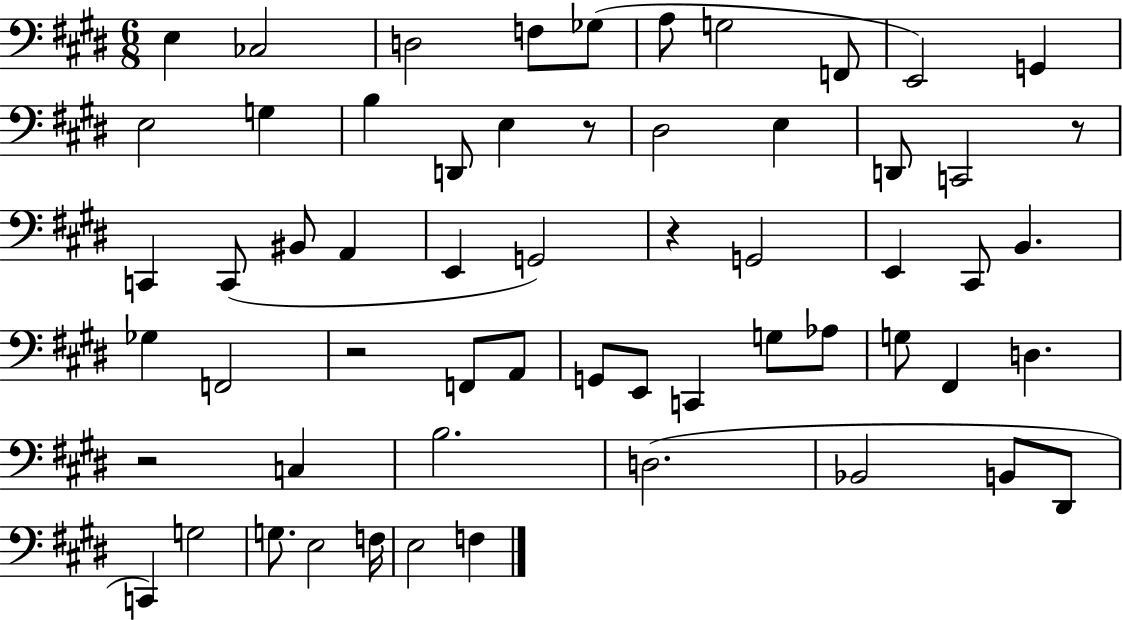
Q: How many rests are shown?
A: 5